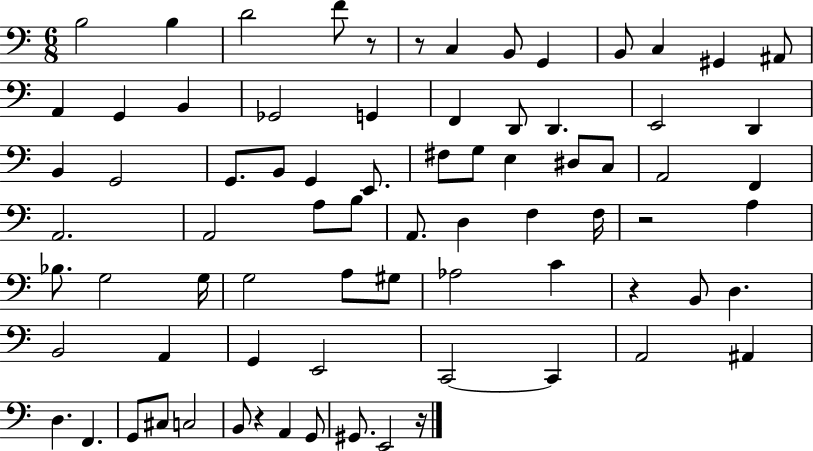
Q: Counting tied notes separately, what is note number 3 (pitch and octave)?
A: D4